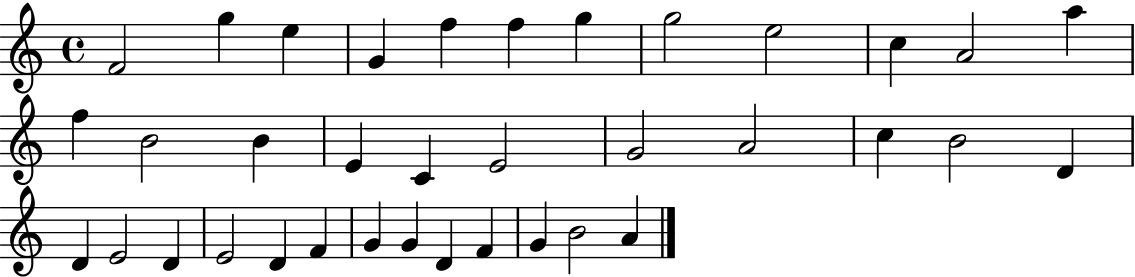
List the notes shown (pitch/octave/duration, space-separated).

F4/h G5/q E5/q G4/q F5/q F5/q G5/q G5/h E5/h C5/q A4/h A5/q F5/q B4/h B4/q E4/q C4/q E4/h G4/h A4/h C5/q B4/h D4/q D4/q E4/h D4/q E4/h D4/q F4/q G4/q G4/q D4/q F4/q G4/q B4/h A4/q